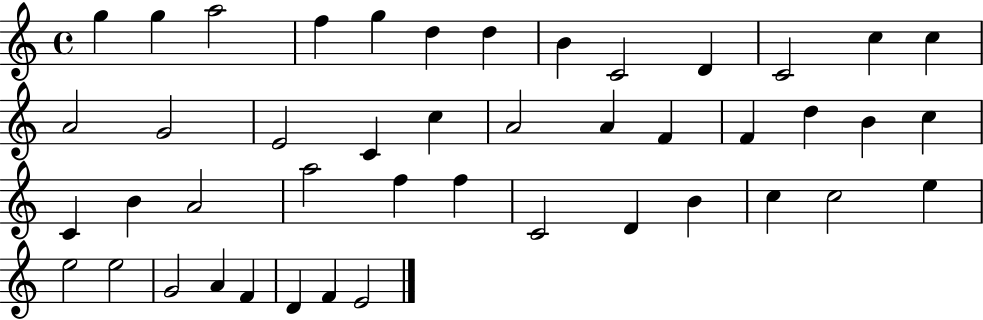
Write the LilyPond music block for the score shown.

{
  \clef treble
  \time 4/4
  \defaultTimeSignature
  \key c \major
  g''4 g''4 a''2 | f''4 g''4 d''4 d''4 | b'4 c'2 d'4 | c'2 c''4 c''4 | \break a'2 g'2 | e'2 c'4 c''4 | a'2 a'4 f'4 | f'4 d''4 b'4 c''4 | \break c'4 b'4 a'2 | a''2 f''4 f''4 | c'2 d'4 b'4 | c''4 c''2 e''4 | \break e''2 e''2 | g'2 a'4 f'4 | d'4 f'4 e'2 | \bar "|."
}